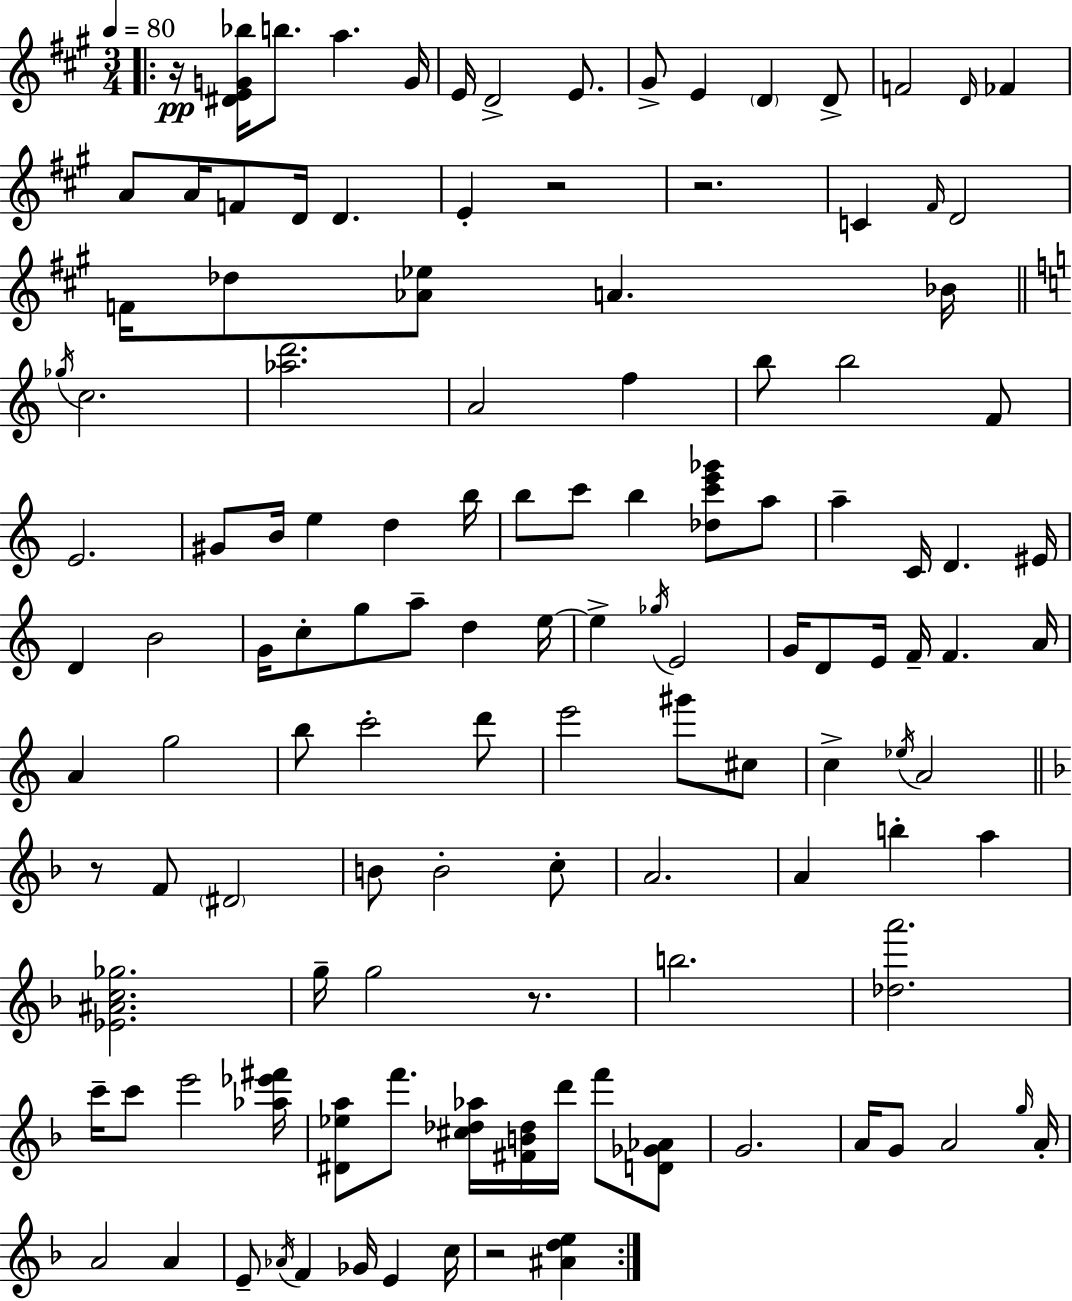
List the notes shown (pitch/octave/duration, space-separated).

R/s [D#4,E4,G4,Bb5]/s B5/e. A5/q. G4/s E4/s D4/h E4/e. G#4/e E4/q D4/q D4/e F4/h {D4/s} Fb4/q A4/e A4/s F4/e D4/s D4/q. E4/q R/h R/h. C4/q {F#4/s} D4/h F4/s Db5/e [Ab4,Eb5]/e A4/q. Bb4/s {Gb5/s} C5/h. [Ab5,D6]/h. A4/h F5/q B5/e B5/h F4/e E4/h. G#4/e B4/s E5/q D5/q B5/s B5/e C6/e B5/q [Db5,C6,E6,Gb6]/e A5/e A5/q C4/s D4/q. E#4/s D4/q B4/h G4/s C5/e G5/e A5/e D5/q E5/s E5/q {Gb5/s} E4/h G4/s D4/e E4/s F4/s F4/q. A4/s A4/q G5/h B5/e C6/h D6/e E6/h G#6/e C#5/e C5/q {Eb5/s} A4/h R/e F4/e D#4/h B4/e B4/h C5/e A4/h. A4/q B5/q A5/q [Eb4,A#4,C5,Gb5]/h. G5/s G5/h R/e. B5/h. [Db5,A6]/h. C6/s C6/e E6/h [Ab5,Eb6,F#6]/s [D#4,Eb5,A5]/e F6/e. [C#5,Db5,Ab5]/s [F#4,B4,Db5]/s D6/s F6/e [D4,Gb4,Ab4]/e G4/h. A4/s G4/e A4/h {G5/s} A4/s A4/h A4/q E4/e {Ab4/s} F4/q Gb4/s E4/q C5/s R/h [A#4,D5,E5]/q